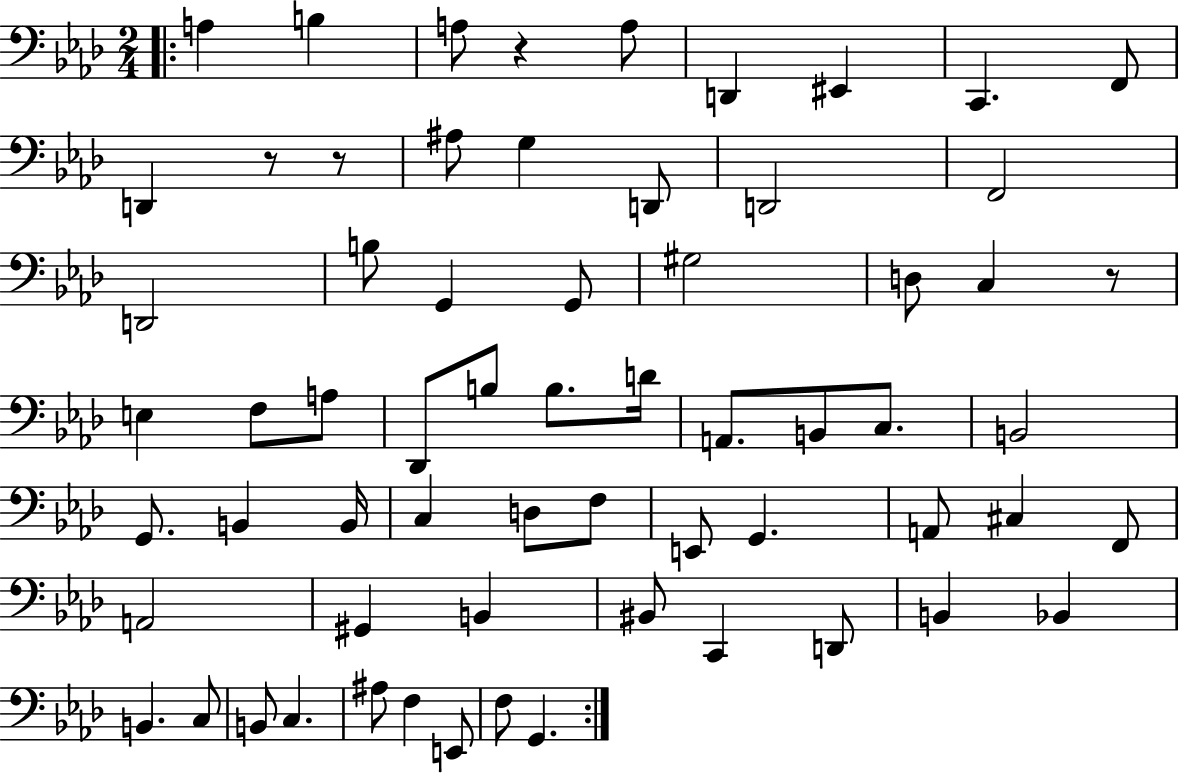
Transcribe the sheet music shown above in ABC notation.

X:1
T:
M:2/4
L:1/8
K:Ab clef=bass
|: =A,2 =B,2 | =A, z2 =A, | =D,,2 ^E,,2 | C,,3 F,, |
=D,,2 z z | ^A, G,2 =D,, | =D,,4 | F,,4 |
=D,,4 | =B, G,,2 G,, | ^G,4 | =D, C,2 z |
=E,2 F, =A, | D,, =B, =B,3/2 =D/2 | =A,,3/2 =B,, C,3/2 | =B,,4 |
G,,3/2 =B,,2 =B,,/2 | C,2 =D, F, | =E,, G,,3 | =A,, ^C,2 F,, |
=A,,4 | ^G,,2 =B,,2 | ^B,, C,,2 =D,, | =B,,2 _B,,2 |
=B,,3 C, | =B,, C,3 | ^A, F,2 =E,, | F, G,,3 :|